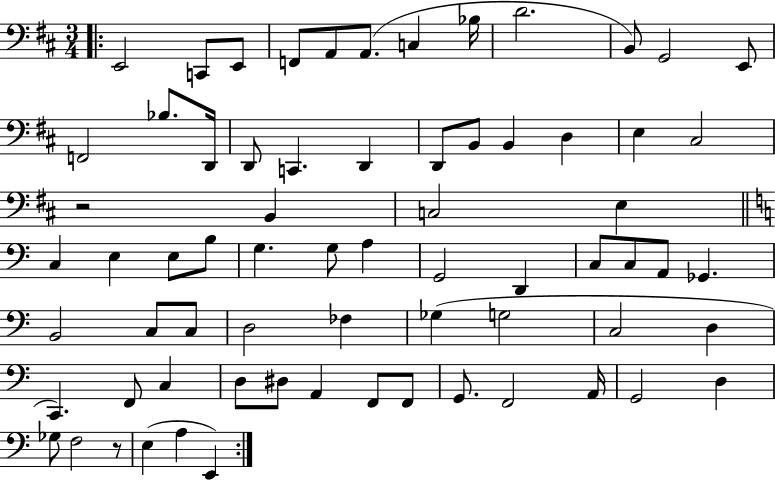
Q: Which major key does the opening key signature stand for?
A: D major